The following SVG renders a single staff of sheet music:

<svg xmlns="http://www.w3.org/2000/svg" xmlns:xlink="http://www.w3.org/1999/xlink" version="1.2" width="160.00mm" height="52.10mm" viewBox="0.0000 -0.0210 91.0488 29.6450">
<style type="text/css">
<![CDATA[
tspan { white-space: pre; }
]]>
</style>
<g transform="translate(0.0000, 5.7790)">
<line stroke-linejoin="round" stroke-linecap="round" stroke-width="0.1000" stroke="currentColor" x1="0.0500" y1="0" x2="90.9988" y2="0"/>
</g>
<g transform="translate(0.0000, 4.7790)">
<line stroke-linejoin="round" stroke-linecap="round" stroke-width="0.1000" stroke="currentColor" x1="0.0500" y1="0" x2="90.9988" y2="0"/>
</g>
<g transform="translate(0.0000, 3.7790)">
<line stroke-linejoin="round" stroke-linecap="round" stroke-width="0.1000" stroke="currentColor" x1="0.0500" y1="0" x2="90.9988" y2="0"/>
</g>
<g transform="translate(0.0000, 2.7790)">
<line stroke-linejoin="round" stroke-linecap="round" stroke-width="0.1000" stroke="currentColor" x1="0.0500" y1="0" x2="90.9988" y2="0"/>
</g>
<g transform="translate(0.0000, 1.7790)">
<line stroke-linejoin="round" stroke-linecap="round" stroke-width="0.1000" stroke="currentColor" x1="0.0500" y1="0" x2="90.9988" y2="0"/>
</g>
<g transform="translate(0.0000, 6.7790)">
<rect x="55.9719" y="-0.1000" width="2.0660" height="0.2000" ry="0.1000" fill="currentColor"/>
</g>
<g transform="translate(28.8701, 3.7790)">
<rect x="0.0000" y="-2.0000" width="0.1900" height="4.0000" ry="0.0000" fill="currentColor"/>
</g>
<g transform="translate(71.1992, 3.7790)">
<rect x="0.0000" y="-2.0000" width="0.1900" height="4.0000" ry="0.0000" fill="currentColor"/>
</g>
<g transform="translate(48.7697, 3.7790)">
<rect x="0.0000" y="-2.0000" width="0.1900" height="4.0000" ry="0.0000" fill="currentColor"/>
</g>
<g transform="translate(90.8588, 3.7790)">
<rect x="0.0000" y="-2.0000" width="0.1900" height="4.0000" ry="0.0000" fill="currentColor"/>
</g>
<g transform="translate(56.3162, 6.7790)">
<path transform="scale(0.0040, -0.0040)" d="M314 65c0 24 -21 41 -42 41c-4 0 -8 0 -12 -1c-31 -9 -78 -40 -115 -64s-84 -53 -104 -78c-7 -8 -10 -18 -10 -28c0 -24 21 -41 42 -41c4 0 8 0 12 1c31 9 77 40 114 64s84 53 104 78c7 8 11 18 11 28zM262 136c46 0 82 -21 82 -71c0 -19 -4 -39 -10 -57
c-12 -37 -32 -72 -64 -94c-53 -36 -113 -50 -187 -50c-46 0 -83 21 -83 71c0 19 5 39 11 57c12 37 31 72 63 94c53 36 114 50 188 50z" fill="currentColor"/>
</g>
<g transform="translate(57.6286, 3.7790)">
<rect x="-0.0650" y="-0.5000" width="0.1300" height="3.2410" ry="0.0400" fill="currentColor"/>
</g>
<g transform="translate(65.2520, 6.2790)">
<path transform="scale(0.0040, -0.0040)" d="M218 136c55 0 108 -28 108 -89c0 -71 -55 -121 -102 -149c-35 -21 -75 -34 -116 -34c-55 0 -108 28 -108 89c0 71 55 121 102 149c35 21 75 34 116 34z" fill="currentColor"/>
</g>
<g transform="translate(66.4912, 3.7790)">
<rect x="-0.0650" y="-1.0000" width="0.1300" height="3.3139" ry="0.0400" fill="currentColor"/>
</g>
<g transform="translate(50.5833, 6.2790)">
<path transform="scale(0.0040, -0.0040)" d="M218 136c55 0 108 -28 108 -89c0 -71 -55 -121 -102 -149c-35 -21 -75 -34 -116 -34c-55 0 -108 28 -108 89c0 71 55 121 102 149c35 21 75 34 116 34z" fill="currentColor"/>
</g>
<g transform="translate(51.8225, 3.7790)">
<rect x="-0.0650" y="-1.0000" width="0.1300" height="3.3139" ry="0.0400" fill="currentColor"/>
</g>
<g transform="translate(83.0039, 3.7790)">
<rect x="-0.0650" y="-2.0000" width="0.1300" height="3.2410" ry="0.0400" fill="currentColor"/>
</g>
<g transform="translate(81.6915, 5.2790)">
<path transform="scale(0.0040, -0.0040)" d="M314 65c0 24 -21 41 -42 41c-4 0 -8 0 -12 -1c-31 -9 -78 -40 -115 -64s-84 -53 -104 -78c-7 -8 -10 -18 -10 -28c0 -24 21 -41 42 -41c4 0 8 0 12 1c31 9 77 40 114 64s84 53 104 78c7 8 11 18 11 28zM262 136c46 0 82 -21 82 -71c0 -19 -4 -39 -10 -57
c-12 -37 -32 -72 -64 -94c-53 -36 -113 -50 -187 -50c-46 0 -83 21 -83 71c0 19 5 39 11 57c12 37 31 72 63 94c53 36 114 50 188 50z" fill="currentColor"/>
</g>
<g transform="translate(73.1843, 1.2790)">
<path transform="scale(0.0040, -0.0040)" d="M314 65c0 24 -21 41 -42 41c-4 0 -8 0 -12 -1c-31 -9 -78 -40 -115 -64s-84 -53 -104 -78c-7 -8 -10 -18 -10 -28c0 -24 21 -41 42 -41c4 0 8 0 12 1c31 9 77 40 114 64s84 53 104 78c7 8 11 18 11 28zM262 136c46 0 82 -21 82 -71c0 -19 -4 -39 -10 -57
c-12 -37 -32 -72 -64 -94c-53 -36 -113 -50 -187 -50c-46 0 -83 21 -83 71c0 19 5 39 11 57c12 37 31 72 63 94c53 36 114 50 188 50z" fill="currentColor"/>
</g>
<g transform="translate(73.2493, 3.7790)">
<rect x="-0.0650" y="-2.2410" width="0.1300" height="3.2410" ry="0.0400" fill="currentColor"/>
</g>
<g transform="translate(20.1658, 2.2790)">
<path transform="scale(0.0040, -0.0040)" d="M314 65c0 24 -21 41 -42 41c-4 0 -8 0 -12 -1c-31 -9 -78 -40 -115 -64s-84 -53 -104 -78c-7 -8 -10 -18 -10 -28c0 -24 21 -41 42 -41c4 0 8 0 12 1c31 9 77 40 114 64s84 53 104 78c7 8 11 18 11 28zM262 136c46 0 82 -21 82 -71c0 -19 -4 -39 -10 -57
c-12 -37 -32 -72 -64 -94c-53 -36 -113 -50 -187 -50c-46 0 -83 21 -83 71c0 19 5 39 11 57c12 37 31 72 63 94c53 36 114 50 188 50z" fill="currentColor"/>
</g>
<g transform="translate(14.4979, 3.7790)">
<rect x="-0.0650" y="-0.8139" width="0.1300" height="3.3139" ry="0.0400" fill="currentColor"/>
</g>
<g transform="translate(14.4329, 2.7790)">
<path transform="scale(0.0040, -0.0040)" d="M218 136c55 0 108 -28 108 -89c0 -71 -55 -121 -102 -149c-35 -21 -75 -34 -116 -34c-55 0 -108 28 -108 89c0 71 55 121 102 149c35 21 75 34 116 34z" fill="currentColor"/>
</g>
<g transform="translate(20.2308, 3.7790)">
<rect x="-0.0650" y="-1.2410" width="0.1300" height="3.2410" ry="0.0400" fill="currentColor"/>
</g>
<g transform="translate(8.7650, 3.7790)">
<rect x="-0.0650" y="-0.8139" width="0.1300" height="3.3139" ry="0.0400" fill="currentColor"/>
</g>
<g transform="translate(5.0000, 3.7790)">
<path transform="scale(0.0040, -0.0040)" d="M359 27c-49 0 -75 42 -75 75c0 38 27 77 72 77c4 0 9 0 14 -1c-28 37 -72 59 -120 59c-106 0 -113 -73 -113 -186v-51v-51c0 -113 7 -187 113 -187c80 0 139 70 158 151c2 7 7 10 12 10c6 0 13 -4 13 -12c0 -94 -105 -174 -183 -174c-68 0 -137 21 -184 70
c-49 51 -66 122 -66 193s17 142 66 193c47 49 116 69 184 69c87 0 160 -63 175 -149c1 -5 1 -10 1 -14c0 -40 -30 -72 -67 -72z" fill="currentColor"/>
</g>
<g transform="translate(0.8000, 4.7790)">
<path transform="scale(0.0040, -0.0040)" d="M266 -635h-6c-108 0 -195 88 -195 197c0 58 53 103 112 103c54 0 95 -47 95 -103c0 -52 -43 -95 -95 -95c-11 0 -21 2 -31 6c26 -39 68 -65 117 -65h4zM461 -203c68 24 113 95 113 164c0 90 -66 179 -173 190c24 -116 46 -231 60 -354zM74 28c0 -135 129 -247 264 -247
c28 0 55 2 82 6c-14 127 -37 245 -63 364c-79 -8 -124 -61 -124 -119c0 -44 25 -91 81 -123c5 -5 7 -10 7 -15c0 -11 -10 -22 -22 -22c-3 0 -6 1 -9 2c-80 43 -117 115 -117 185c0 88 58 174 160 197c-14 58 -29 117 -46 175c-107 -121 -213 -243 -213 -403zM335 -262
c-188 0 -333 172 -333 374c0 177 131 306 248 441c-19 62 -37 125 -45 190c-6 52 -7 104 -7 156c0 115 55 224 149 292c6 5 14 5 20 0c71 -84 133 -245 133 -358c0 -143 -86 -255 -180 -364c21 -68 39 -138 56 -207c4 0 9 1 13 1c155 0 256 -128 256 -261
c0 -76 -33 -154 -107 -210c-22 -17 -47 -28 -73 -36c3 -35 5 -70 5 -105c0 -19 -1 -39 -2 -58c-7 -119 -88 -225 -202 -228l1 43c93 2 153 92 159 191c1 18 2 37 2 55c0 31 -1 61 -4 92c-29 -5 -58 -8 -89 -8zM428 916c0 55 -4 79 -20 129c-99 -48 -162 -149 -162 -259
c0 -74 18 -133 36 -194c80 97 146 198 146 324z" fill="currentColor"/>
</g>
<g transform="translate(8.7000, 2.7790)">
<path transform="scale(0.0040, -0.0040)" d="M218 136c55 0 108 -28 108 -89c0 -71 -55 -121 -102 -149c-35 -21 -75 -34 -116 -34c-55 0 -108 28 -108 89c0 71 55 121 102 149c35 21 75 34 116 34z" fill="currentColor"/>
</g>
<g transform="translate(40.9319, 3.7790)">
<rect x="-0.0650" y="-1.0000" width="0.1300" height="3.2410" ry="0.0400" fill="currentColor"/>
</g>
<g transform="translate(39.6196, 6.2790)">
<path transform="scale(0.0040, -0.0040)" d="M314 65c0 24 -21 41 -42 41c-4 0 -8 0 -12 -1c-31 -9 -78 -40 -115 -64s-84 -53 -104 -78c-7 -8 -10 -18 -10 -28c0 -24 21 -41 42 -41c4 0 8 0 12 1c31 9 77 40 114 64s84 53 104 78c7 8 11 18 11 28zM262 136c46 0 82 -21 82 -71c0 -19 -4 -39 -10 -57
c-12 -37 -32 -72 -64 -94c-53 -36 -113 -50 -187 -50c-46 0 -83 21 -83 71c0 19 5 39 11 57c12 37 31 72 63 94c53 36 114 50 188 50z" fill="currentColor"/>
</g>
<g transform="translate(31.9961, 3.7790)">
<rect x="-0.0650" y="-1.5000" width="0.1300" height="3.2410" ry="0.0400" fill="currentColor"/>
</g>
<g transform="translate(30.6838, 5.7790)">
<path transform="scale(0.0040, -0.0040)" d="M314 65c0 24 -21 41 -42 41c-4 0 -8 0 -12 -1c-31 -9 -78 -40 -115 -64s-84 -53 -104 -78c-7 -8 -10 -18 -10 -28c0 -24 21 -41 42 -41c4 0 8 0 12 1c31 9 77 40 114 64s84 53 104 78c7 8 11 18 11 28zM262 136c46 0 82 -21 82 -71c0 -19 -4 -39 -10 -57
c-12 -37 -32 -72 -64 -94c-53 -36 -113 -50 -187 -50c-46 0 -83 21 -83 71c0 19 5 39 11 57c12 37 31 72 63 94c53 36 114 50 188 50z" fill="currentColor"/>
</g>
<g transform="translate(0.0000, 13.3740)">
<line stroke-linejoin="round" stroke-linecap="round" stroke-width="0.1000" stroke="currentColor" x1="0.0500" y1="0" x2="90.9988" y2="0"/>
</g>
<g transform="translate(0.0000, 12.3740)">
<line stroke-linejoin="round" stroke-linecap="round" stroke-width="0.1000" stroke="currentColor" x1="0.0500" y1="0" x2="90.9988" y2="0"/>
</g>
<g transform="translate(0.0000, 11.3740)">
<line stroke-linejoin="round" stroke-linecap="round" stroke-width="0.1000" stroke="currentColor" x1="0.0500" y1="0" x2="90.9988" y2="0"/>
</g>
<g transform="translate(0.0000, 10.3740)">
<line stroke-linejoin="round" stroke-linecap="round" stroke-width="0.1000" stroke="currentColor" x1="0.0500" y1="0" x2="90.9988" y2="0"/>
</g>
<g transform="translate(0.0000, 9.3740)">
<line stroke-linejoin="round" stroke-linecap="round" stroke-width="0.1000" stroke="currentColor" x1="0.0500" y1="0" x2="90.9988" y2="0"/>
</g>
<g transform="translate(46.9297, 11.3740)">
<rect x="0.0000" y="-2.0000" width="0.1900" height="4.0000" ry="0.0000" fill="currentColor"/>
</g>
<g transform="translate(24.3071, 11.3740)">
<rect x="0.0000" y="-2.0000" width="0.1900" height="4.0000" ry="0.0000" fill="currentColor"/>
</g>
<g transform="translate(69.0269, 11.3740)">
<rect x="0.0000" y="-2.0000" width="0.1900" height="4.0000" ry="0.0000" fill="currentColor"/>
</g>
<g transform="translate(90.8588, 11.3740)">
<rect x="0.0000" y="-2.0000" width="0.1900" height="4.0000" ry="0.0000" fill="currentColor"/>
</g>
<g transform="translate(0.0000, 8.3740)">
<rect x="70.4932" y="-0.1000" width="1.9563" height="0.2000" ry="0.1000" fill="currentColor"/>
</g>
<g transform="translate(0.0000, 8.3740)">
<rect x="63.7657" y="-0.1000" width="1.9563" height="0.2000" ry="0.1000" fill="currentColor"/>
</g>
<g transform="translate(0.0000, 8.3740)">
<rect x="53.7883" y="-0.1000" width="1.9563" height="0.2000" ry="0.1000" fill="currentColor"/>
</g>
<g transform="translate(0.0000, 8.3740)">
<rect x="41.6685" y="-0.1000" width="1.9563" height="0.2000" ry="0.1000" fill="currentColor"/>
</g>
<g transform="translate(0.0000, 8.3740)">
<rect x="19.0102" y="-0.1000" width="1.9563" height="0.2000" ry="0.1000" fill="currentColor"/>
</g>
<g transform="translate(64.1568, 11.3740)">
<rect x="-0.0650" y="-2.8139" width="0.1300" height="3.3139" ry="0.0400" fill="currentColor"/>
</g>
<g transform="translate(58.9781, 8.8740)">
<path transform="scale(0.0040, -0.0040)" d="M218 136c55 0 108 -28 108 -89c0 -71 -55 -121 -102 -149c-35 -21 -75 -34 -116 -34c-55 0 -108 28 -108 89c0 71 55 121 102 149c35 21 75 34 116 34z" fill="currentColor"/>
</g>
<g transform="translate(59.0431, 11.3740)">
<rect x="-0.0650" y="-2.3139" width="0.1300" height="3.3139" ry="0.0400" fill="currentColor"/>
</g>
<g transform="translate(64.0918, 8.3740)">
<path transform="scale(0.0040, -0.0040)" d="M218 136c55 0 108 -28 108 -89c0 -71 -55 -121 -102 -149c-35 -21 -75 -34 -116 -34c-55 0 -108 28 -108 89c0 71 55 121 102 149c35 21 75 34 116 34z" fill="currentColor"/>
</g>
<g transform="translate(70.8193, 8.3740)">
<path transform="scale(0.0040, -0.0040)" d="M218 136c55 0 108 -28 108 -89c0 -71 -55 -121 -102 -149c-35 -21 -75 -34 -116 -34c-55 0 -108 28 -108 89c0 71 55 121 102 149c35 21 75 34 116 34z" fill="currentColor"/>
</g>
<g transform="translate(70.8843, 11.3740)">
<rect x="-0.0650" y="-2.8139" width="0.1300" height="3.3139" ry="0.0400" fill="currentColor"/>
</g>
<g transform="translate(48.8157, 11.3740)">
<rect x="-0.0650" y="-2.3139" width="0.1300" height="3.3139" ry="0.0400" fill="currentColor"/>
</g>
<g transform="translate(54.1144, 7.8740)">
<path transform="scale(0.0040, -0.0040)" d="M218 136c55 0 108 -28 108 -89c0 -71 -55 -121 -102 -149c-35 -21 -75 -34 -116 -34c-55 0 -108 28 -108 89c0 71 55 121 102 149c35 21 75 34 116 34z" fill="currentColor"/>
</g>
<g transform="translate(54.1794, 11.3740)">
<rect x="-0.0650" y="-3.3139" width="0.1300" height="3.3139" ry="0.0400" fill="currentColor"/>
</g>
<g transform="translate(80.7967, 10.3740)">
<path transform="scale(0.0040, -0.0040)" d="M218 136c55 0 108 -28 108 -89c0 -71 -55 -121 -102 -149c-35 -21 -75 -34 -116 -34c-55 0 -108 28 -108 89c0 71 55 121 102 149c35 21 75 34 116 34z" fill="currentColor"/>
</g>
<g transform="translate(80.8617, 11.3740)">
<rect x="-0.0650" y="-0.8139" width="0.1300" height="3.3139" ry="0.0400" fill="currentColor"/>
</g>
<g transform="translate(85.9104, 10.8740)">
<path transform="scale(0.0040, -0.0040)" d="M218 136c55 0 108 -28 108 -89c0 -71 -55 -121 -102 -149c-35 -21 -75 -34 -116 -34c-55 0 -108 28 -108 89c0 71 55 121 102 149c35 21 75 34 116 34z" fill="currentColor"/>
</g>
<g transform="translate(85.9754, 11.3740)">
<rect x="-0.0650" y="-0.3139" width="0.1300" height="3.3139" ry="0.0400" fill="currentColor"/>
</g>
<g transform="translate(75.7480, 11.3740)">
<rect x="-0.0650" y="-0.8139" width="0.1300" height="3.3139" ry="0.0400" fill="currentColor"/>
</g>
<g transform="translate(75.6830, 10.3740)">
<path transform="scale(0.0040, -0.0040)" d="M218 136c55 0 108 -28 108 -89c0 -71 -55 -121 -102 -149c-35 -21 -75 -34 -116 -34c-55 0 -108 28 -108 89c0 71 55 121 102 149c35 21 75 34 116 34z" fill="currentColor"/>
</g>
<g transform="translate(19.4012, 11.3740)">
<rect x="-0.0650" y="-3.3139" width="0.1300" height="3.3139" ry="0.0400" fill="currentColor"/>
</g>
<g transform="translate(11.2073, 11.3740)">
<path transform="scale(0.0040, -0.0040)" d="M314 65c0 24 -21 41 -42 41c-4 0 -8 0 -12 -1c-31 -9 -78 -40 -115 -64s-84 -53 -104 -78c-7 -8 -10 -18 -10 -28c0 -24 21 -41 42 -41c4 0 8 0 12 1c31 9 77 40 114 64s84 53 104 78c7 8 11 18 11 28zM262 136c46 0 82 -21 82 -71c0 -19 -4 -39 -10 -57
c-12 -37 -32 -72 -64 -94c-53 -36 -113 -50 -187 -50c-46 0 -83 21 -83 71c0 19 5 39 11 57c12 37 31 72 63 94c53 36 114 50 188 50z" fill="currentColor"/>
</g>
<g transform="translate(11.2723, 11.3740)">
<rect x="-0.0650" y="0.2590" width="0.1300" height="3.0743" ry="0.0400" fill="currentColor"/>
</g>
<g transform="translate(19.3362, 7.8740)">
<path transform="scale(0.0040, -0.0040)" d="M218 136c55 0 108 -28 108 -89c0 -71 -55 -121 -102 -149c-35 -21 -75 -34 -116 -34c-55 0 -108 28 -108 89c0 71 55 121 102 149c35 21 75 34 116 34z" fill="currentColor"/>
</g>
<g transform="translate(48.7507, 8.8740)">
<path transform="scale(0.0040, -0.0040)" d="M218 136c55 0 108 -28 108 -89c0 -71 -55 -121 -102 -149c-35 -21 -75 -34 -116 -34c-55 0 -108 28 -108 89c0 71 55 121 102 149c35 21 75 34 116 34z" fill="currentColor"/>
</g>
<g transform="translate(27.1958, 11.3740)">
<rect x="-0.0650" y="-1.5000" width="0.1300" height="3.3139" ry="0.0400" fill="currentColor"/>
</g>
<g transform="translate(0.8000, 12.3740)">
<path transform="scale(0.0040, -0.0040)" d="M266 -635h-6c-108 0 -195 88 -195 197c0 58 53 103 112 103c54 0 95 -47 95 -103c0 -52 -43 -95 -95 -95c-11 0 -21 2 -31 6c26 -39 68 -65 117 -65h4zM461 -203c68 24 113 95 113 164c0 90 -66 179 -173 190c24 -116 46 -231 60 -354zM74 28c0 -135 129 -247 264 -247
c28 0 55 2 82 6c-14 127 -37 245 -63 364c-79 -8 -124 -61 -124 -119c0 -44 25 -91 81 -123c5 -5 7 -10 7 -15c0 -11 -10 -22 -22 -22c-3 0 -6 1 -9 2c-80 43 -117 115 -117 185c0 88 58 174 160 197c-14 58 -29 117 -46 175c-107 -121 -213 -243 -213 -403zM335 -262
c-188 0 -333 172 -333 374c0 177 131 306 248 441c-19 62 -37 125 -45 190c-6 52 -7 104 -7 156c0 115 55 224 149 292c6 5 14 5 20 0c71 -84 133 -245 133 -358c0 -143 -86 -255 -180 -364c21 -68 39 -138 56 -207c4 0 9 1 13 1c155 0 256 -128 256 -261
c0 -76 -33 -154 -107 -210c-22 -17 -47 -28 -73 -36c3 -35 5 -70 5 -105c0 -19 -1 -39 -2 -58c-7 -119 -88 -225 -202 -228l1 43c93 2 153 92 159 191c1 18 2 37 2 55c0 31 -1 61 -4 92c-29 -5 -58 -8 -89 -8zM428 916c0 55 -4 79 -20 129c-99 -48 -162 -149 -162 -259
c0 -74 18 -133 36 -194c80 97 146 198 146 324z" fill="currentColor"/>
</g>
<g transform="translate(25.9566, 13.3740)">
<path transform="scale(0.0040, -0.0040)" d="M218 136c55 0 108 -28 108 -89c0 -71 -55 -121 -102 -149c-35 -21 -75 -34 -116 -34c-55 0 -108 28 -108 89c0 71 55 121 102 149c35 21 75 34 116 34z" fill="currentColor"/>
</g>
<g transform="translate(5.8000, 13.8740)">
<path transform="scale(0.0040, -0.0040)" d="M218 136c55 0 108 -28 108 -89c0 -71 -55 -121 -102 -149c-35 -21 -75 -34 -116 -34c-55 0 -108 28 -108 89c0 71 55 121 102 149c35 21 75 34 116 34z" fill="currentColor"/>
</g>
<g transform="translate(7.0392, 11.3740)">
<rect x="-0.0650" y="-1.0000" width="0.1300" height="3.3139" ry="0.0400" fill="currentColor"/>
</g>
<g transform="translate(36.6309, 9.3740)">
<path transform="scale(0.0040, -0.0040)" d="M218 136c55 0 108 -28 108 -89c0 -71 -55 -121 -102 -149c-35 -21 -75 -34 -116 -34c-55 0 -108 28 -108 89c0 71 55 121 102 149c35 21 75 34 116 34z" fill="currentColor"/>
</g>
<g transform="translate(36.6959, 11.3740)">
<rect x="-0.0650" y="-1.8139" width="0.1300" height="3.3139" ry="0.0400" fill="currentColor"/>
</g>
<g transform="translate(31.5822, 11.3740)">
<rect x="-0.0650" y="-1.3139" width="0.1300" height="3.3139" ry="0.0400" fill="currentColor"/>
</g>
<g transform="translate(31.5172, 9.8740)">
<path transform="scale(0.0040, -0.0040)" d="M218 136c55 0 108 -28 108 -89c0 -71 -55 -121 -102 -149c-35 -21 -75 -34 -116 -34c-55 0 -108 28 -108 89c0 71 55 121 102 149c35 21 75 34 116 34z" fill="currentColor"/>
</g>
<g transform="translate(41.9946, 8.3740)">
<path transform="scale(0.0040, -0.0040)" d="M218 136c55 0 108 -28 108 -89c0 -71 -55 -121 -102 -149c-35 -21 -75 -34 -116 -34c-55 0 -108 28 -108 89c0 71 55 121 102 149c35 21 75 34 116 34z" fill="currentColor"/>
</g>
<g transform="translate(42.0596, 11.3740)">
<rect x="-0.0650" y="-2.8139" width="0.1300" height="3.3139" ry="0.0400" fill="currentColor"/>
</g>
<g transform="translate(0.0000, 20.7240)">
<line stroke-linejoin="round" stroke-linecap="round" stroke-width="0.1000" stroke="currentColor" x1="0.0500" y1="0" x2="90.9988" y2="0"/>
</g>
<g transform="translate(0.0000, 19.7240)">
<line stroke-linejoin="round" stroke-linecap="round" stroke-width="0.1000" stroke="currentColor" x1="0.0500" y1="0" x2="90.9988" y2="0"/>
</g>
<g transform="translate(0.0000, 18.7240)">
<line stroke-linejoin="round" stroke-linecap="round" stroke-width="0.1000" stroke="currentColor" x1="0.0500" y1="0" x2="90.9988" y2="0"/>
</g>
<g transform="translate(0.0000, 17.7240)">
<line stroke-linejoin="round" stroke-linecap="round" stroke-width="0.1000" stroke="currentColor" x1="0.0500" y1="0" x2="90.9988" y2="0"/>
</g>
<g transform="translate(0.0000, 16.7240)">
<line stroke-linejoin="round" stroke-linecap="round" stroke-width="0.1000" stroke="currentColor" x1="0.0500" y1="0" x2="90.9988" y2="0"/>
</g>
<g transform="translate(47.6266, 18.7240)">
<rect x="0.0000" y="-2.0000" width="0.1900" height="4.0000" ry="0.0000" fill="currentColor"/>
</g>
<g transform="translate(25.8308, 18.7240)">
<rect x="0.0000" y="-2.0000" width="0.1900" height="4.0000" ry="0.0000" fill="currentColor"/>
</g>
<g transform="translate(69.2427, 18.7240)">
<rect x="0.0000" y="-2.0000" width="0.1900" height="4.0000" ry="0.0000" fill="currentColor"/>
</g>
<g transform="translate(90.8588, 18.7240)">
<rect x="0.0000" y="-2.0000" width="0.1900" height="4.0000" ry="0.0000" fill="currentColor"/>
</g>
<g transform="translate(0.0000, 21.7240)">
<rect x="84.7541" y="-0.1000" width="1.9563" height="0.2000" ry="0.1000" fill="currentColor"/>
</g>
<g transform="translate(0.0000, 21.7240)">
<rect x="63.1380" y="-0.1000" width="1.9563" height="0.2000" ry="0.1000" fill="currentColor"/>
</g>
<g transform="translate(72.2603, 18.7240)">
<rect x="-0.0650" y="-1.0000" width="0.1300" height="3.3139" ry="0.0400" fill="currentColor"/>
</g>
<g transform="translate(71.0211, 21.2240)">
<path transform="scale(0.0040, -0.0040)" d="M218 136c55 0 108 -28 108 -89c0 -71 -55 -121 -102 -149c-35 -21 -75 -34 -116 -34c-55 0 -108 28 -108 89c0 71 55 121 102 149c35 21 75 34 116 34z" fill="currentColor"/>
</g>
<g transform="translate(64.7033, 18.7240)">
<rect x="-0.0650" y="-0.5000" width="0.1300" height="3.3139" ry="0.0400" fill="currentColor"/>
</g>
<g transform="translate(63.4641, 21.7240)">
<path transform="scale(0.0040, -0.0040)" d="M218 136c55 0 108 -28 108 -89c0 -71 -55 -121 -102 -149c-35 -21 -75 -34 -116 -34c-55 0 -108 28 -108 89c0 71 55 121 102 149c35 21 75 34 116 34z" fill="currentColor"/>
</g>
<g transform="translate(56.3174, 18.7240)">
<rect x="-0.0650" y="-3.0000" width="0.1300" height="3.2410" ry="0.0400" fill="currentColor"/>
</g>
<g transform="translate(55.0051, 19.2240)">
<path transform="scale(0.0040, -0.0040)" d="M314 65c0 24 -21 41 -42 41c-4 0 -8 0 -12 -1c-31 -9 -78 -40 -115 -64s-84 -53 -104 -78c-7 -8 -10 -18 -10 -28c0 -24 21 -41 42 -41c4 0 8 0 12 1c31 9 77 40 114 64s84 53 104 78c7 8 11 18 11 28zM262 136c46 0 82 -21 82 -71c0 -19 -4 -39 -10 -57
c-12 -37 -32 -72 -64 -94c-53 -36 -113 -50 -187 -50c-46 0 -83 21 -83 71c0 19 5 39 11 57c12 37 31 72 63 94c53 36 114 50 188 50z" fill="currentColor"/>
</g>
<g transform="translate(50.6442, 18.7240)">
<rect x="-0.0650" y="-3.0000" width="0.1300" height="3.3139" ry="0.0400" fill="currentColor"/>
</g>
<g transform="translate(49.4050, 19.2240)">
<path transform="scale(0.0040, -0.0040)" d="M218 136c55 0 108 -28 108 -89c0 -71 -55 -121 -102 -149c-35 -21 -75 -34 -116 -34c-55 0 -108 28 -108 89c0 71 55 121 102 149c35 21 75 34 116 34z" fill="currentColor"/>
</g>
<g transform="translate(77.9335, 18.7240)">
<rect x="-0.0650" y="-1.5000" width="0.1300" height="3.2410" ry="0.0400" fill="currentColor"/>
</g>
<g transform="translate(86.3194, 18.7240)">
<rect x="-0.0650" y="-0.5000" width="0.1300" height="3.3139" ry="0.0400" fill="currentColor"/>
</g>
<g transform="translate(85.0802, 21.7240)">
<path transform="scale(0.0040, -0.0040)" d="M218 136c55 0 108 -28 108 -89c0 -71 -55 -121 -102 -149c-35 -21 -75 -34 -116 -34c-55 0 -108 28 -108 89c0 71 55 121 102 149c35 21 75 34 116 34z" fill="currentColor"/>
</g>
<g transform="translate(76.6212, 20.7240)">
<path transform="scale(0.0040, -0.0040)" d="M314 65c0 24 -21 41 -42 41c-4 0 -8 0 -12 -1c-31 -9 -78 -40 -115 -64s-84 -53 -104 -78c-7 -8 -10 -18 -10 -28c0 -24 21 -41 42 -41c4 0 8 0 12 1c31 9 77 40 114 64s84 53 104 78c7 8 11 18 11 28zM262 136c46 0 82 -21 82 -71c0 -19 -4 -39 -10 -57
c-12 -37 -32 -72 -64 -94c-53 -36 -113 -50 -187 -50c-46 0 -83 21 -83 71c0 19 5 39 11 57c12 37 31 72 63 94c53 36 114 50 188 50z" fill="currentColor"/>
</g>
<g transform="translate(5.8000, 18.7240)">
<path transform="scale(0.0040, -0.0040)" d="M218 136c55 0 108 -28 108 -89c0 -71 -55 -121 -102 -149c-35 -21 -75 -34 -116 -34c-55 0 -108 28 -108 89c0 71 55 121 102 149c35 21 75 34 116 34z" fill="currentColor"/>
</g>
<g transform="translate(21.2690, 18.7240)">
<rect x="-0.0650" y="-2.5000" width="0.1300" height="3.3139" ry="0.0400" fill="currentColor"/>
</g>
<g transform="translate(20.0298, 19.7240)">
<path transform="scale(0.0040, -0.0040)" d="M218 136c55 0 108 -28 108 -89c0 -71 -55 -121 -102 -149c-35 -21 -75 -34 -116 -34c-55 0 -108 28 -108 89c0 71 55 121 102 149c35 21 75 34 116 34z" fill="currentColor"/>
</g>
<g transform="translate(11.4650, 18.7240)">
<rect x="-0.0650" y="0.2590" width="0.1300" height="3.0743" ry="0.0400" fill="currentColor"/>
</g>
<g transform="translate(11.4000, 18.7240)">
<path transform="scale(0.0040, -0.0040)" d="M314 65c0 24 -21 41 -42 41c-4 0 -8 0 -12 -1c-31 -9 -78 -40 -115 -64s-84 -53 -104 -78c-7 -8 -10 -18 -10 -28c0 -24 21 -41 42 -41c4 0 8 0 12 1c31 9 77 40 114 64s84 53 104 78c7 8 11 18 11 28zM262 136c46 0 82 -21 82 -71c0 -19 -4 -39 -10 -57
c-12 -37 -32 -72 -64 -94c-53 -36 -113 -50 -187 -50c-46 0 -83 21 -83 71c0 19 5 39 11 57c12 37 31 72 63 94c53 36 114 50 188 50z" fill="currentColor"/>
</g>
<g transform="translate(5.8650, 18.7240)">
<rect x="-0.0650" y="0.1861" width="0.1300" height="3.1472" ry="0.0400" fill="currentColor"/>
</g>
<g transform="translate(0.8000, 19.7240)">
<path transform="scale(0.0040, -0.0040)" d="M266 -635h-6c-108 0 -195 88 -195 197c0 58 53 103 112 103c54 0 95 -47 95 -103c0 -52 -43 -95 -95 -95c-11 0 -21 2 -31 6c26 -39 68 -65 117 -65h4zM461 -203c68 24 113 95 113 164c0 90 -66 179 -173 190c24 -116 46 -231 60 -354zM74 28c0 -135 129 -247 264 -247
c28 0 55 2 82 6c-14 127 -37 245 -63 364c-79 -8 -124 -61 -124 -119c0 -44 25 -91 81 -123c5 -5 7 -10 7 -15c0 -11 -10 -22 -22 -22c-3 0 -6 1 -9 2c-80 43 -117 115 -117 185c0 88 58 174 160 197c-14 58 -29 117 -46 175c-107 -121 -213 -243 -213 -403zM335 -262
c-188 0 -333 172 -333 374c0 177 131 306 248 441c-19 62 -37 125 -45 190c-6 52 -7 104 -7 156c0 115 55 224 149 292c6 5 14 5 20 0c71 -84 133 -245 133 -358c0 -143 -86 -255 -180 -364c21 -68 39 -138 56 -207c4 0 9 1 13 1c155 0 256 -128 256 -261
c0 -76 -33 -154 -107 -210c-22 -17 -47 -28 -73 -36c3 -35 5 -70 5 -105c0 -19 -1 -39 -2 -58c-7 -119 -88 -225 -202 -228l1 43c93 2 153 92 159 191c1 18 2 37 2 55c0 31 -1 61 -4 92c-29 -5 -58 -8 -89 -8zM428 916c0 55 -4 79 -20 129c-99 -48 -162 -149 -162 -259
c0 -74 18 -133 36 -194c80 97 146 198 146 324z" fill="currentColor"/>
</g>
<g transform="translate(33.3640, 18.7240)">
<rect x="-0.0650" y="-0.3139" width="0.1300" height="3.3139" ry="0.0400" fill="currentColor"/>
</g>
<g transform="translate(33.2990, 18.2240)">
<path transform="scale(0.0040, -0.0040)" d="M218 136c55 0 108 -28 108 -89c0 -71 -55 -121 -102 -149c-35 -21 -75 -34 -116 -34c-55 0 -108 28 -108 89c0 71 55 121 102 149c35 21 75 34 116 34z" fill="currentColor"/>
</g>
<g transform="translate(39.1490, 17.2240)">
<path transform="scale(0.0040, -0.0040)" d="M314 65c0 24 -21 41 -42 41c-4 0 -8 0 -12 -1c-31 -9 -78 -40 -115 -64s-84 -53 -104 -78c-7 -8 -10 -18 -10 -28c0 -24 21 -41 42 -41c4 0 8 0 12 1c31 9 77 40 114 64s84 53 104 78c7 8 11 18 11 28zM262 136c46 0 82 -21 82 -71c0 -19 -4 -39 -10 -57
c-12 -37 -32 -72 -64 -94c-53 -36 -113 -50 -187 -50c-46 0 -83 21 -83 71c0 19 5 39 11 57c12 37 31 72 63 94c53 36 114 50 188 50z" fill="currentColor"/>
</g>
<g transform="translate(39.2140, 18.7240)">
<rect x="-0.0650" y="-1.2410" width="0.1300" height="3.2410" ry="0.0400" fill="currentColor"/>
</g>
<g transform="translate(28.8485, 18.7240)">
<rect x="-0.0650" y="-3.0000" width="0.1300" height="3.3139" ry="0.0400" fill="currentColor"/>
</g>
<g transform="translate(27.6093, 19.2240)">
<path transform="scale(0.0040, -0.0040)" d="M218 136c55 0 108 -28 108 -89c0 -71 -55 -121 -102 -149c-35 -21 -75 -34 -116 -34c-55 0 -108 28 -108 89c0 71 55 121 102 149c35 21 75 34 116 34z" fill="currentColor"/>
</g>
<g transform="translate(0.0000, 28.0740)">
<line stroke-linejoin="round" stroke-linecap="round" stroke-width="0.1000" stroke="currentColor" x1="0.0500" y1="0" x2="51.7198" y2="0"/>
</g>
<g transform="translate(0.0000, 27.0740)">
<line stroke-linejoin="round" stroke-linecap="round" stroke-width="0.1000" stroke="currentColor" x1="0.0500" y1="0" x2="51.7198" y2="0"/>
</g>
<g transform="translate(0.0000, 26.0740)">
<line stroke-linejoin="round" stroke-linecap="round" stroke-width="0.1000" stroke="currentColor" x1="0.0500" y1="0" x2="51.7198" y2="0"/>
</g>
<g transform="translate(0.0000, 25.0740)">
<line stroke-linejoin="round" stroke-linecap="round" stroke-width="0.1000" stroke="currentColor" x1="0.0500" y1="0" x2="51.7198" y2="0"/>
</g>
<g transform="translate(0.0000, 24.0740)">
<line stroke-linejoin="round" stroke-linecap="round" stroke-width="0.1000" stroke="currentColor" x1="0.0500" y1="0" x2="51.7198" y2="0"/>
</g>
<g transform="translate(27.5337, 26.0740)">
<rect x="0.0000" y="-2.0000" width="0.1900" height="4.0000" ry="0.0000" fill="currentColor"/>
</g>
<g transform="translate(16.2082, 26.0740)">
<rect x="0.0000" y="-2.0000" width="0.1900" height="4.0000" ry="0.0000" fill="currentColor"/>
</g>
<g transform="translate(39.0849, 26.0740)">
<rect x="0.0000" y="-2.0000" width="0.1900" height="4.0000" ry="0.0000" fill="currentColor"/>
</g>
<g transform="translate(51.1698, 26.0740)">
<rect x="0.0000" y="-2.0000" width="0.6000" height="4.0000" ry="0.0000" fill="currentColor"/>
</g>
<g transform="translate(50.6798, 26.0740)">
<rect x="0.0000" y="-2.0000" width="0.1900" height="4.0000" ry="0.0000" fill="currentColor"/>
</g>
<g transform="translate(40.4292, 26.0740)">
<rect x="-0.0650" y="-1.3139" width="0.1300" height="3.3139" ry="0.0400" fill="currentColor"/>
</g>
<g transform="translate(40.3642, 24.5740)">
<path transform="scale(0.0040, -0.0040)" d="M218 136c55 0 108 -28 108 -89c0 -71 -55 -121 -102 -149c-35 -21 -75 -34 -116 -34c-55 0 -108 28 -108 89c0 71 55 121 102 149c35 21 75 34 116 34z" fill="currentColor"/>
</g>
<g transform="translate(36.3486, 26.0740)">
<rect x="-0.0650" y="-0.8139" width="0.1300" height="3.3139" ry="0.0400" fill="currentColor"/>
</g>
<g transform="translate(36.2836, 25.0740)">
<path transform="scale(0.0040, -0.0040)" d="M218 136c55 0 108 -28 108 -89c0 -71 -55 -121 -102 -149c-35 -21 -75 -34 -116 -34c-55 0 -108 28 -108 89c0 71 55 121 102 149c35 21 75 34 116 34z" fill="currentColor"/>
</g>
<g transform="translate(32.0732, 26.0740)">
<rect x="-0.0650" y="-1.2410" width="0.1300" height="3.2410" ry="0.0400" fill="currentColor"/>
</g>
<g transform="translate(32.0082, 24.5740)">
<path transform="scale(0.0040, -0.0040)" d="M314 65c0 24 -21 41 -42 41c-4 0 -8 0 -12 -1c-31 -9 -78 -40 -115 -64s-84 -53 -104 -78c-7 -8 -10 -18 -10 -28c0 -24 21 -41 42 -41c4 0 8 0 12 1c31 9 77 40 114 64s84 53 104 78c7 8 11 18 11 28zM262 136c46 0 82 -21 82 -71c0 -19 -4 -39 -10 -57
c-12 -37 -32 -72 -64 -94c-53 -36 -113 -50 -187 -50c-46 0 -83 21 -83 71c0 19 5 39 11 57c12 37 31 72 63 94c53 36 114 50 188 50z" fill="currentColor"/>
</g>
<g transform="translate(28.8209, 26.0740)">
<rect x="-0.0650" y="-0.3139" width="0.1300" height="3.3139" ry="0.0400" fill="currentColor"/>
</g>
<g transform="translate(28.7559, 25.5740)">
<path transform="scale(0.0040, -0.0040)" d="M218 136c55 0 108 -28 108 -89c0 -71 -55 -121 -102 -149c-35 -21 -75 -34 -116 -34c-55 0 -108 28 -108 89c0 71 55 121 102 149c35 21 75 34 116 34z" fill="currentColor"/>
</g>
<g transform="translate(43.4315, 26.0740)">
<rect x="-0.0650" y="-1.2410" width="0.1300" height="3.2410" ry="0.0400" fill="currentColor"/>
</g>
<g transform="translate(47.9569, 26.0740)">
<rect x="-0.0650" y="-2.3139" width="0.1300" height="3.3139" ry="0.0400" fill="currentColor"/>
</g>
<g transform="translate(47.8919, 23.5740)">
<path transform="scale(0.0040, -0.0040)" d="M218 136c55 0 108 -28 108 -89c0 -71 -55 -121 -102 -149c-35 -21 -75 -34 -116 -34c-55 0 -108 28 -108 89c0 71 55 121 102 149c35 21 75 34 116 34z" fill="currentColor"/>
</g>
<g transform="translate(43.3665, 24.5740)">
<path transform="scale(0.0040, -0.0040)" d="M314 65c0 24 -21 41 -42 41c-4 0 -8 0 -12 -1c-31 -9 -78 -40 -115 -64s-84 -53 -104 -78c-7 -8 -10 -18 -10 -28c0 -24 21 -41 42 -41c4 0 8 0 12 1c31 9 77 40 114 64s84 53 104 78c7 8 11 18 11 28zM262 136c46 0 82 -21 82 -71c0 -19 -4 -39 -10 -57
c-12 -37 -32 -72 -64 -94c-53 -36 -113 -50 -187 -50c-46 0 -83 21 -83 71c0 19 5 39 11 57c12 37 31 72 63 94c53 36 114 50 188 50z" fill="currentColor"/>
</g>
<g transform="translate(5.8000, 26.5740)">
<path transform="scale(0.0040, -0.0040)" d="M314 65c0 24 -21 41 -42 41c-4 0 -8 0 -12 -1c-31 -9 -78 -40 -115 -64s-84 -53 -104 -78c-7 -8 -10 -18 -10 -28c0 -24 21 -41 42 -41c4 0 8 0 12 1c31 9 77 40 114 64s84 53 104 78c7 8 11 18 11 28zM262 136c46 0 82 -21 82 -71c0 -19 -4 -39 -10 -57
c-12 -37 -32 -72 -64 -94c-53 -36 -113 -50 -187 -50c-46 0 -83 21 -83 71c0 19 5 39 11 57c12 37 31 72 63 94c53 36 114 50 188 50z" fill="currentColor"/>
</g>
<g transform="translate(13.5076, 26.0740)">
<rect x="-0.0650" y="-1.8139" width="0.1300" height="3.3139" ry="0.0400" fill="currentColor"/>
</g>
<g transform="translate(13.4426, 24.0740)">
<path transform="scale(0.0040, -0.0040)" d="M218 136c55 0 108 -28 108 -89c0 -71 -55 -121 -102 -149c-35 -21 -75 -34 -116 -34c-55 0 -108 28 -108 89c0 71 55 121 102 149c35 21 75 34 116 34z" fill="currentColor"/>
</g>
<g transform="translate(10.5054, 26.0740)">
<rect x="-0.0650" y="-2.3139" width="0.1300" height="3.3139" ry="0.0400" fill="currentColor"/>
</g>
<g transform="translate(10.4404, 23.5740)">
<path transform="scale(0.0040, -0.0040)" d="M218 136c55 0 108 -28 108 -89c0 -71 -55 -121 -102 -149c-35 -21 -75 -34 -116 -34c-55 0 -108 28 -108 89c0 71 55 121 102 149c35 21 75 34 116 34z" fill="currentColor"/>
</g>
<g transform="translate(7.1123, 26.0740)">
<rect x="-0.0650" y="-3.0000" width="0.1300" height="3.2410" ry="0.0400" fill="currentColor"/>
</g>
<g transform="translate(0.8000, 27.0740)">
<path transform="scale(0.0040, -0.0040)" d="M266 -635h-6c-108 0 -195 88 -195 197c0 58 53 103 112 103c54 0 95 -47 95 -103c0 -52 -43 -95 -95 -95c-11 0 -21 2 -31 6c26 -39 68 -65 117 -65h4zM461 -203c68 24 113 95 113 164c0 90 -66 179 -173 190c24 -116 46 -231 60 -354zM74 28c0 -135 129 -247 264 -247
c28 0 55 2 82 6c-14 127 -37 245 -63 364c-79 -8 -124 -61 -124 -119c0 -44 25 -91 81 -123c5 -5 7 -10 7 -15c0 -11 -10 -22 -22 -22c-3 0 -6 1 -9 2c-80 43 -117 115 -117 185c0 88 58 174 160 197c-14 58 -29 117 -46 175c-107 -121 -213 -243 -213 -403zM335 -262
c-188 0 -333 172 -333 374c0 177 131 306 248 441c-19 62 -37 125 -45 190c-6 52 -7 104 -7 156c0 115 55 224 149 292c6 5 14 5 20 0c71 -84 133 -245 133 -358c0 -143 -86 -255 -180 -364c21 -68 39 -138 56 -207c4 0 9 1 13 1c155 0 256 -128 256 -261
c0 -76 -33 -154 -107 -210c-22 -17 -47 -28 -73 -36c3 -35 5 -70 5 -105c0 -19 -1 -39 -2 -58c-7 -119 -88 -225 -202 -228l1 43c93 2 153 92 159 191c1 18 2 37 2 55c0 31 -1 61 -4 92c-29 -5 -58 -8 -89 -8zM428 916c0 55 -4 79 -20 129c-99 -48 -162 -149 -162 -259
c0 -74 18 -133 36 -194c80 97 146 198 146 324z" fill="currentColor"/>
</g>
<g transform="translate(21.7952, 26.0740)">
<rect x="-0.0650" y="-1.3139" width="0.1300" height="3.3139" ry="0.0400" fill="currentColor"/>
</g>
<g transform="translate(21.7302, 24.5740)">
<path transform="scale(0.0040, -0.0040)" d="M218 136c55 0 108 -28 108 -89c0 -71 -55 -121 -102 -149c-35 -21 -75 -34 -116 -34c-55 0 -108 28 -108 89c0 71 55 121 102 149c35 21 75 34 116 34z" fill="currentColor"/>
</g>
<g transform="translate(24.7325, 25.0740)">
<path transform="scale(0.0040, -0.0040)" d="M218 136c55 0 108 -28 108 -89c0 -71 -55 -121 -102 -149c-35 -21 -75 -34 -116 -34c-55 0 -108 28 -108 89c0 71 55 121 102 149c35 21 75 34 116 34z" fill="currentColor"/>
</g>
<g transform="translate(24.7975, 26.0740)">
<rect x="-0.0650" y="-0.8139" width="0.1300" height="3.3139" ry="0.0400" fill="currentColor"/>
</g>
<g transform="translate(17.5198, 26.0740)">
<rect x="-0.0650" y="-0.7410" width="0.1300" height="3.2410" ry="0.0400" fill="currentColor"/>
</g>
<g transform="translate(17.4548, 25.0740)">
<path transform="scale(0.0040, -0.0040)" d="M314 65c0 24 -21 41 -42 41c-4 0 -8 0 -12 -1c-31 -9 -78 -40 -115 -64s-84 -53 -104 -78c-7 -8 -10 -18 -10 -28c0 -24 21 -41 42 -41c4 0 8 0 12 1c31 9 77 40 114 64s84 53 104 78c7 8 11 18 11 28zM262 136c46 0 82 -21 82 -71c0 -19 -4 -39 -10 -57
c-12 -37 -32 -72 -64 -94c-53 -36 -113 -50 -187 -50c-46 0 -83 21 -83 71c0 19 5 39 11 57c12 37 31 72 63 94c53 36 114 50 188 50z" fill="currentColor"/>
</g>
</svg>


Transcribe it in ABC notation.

X:1
T:
M:C
L:1/8
K:C
d2 d2 e4 | E4 D4 | D2 C4 D2 | g4 F4 |
D2 B4 b2 | E2 e2 f2 a2 | g2 b2 g2 a2 | a2 d2 d2 c2 |
B2 B4 G2 | A2 c2 e4 | A2 A4 C2 | D2 E4 C2 |
A4 g2 f2 | d4 e2 d2 | c2 e4 d2 | e2 e4 g2 |]